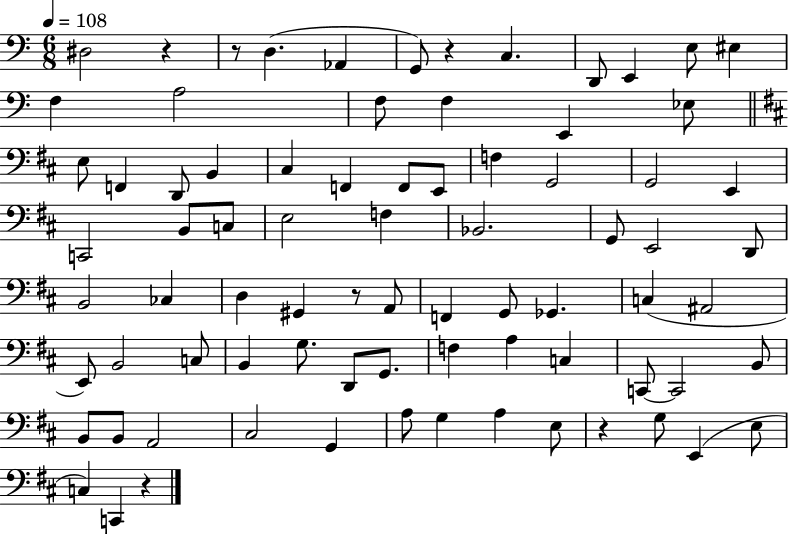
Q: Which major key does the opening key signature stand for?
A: C major